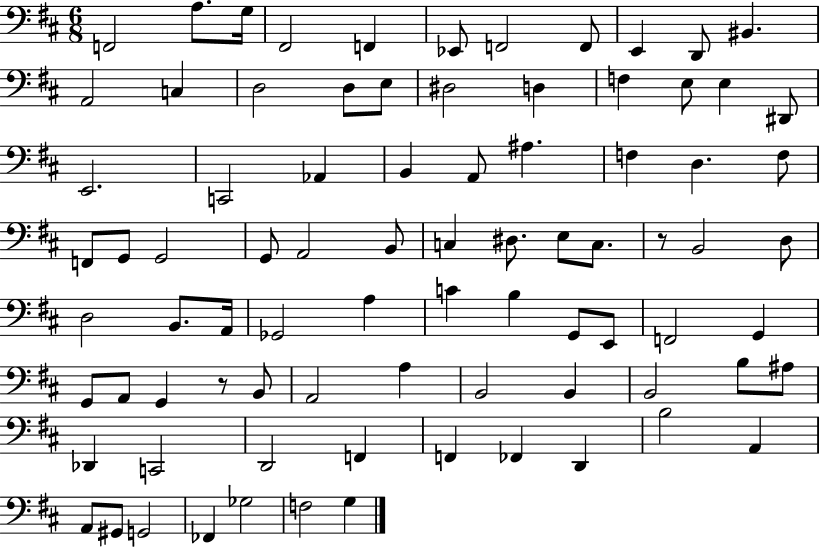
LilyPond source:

{
  \clef bass
  \numericTimeSignature
  \time 6/8
  \key d \major
  f,2 a8. g16 | fis,2 f,4 | ees,8 f,2 f,8 | e,4 d,8 bis,4. | \break a,2 c4 | d2 d8 e8 | dis2 d4 | f4 e8 e4 dis,8 | \break e,2. | c,2 aes,4 | b,4 a,8 ais4. | f4 d4. f8 | \break f,8 g,8 g,2 | g,8 a,2 b,8 | c4 dis8. e8 c8. | r8 b,2 d8 | \break d2 b,8. a,16 | ges,2 a4 | c'4 b4 g,8 e,8 | f,2 g,4 | \break g,8 a,8 g,4 r8 b,8 | a,2 a4 | b,2 b,4 | b,2 b8 ais8 | \break des,4 c,2 | d,2 f,4 | f,4 fes,4 d,4 | b2 a,4 | \break a,8 gis,8 g,2 | fes,4 ges2 | f2 g4 | \bar "|."
}